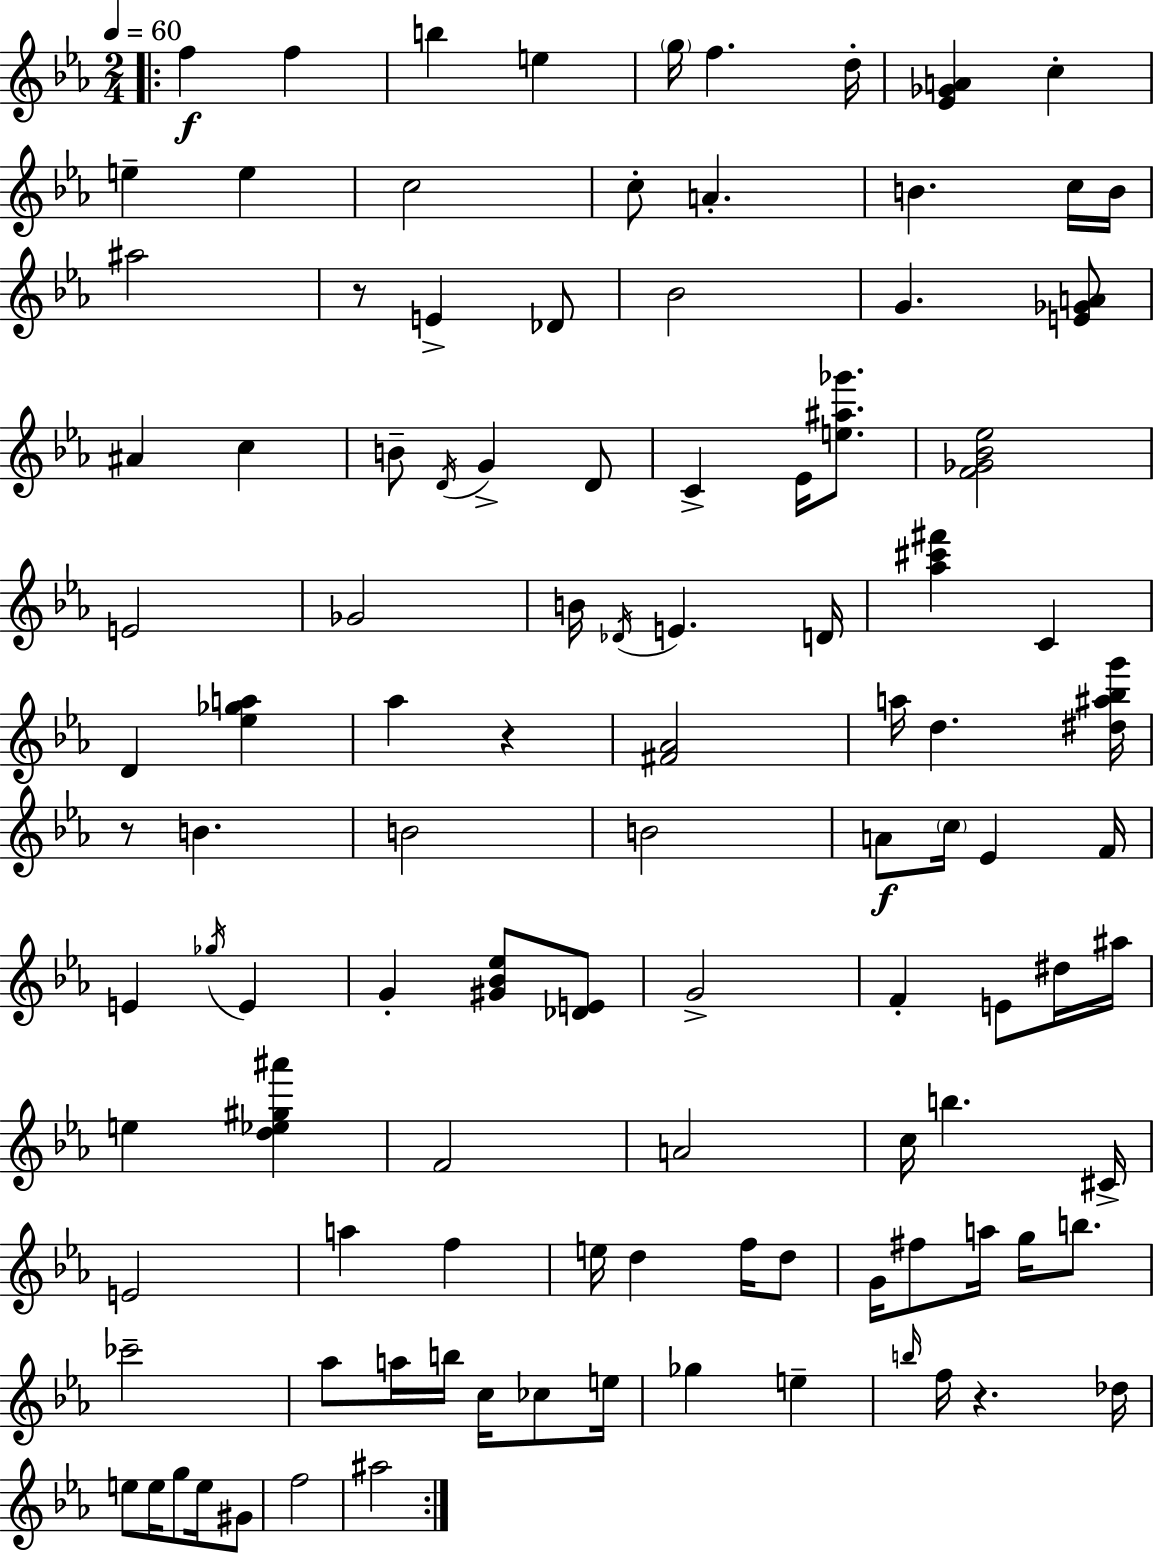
F5/q F5/q B5/q E5/q G5/s F5/q. D5/s [Eb4,Gb4,A4]/q C5/q E5/q E5/q C5/h C5/e A4/q. B4/q. C5/s B4/s A#5/h R/e E4/q Db4/e Bb4/h G4/q. [E4,Gb4,A4]/e A#4/q C5/q B4/e {D4/s} G4/q D4/e C4/q Eb4/s [E5,A#5,Gb6]/e. [F4,Gb4,Bb4,Eb5]/h E4/h Gb4/h B4/s {Db4/s} E4/q. D4/s [Ab5,C#6,F#6]/q C4/q D4/q [Eb5,Gb5,A5]/q Ab5/q R/q [F#4,Ab4]/h A5/s D5/q. [D#5,A#5,Bb5,G6]/s R/e B4/q. B4/h B4/h A4/e C5/s Eb4/q F4/s E4/q {Gb5/s} E4/q G4/q [G#4,Bb4,Eb5]/e [Db4,E4]/e G4/h F4/q E4/e D#5/s A#5/s E5/q [D5,Eb5,G#5,A#6]/q F4/h A4/h C5/s B5/q. C#4/s E4/h A5/q F5/q E5/s D5/q F5/s D5/e G4/s F#5/e A5/s G5/s B5/e. Cb6/h Ab5/e A5/s B5/s C5/s Cb5/e E5/s Gb5/q E5/q {B5/s} F5/s R/q. Db5/s E5/e E5/s G5/e E5/s G#4/e F5/h A#5/h